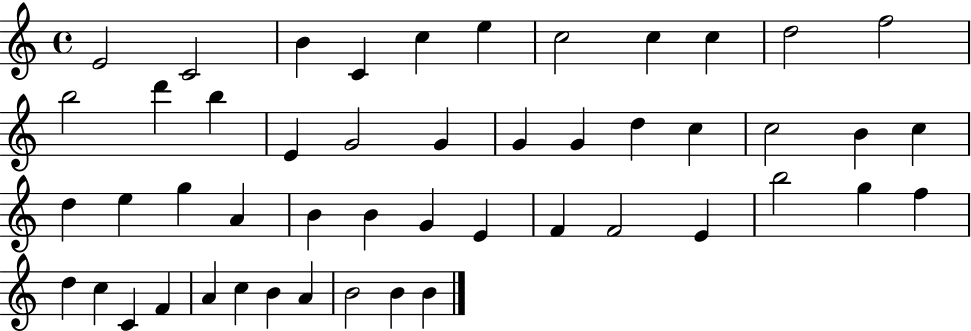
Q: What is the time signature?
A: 4/4